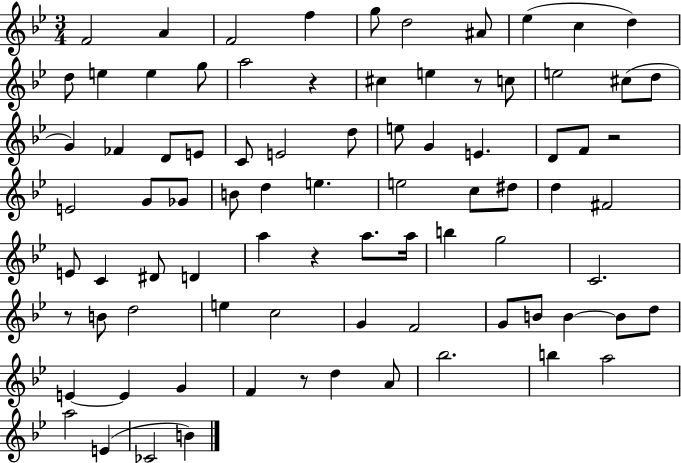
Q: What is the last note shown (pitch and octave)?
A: B4